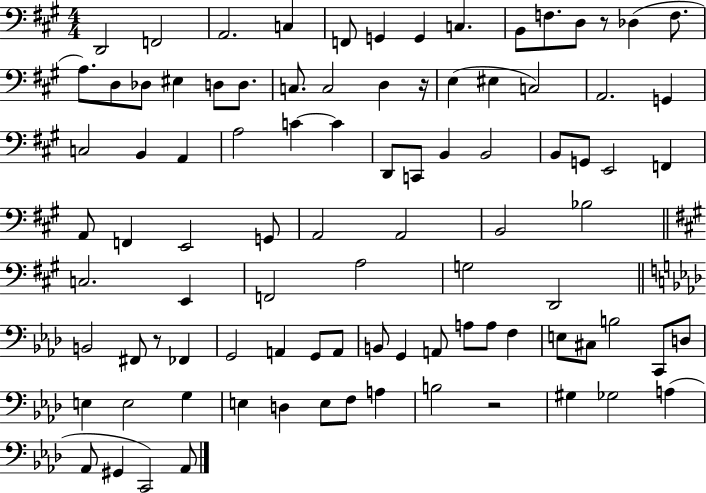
D2/h F2/h A2/h. C3/q F2/e G2/q G2/q C3/q. B2/e F3/e. D3/e R/e Db3/q F3/e. A3/e. D3/e Db3/e E#3/q D3/e D3/e. C3/e. C3/h D3/q R/s E3/q E#3/q C3/h A2/h. G2/q C3/h B2/q A2/q A3/h C4/q C4/q D2/e C2/e B2/q B2/h B2/e G2/e E2/h F2/q A2/e F2/q E2/h G2/e A2/h A2/h B2/h Bb3/h C3/h. E2/q F2/h A3/h G3/h D2/h B2/h F#2/e R/e Fb2/q G2/h A2/q G2/e A2/e B2/e G2/q A2/e A3/e A3/e F3/q E3/e C#3/e B3/h C2/e D3/e E3/q E3/h G3/q E3/q D3/q E3/e F3/e A3/q B3/h R/h G#3/q Gb3/h A3/q Ab2/e G#2/q C2/h Ab2/e